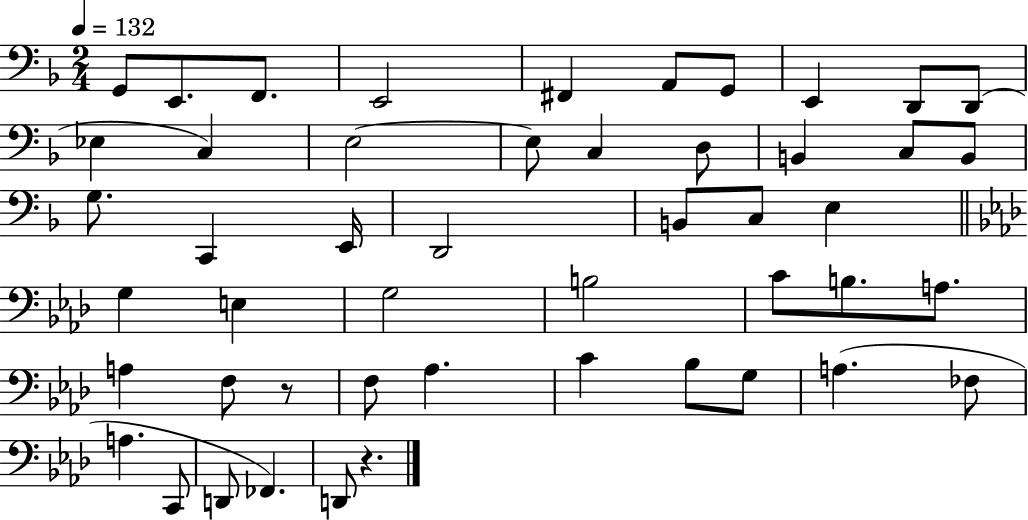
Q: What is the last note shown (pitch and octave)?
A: D2